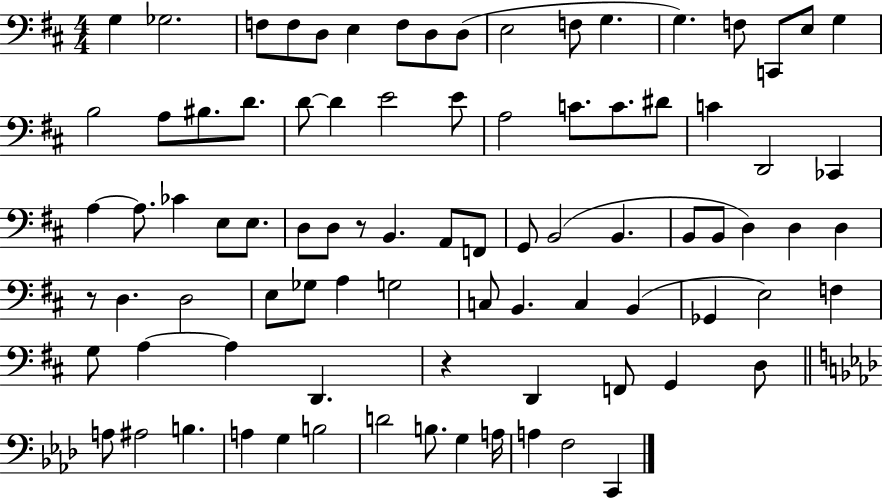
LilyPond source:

{
  \clef bass
  \numericTimeSignature
  \time 4/4
  \key d \major
  g4 ges2. | f8 f8 d8 e4 f8 d8 d8( | e2 f8 g4. | g4.) f8 c,8 e8 g4 | \break b2 a8 bis8. d'8. | d'8~ d'4 e'2 e'8 | a2 c'8. c'8. dis'8 | c'4 d,2 ces,4 | \break a4~ a8. ces'4 e8 e8. | d8 d8 r8 b,4. a,8 f,8 | g,8 b,2( b,4. | b,8 b,8 d4) d4 d4 | \break r8 d4. d2 | e8 ges8 a4 g2 | c8 b,4. c4 b,4( | ges,4 e2) f4 | \break g8 a4~ a4 d,4. | r4 d,4 f,8 g,4 d8 | \bar "||" \break \key aes \major a8 ais2 b4. | a4 g4 b2 | d'2 b8. g4 a16 | a4 f2 c,4 | \break \bar "|."
}